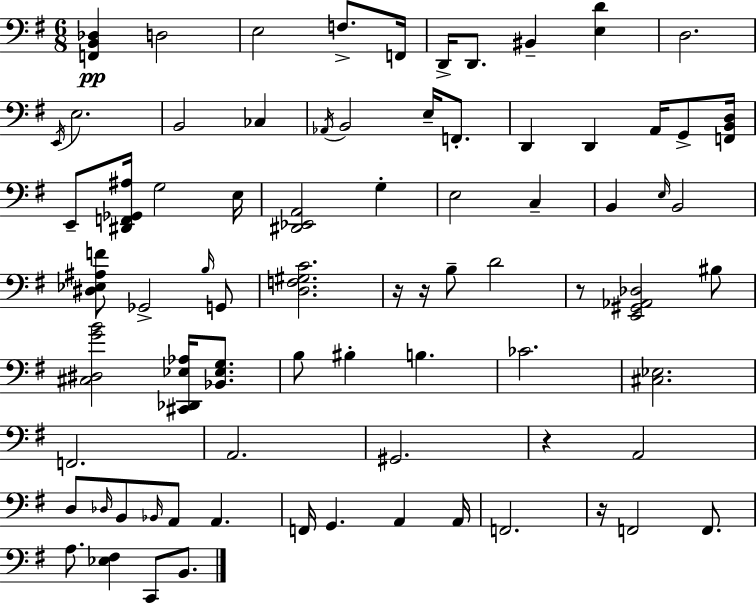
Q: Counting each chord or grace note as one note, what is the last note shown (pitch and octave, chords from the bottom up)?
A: B2